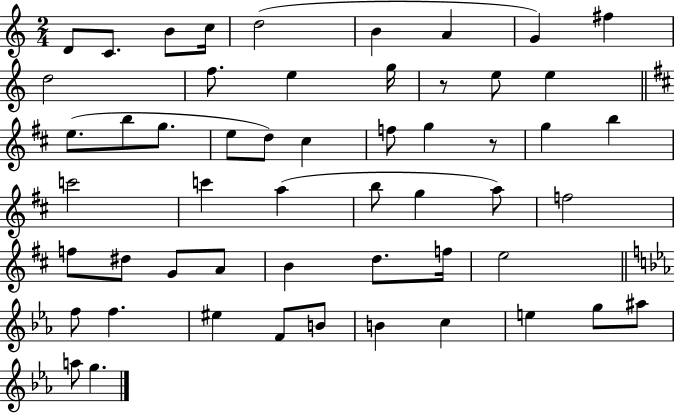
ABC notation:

X:1
T:
M:2/4
L:1/8
K:C
D C3/2 B c/2 | (d4 | B2 A2 | G2) ^f2 |
d4 | f3/2 e2 g/2 | z e e2 ||
K:D
(e3/2 b g3/2 | e d) c2 | =f g2 z | g2 b2 |
=c'4 | =c'2 (a2 | b g2 a) | =f4 |
=f ^d G A | B2 d3/2 =f/2 | e4 ||
K:Eb
f f3 | ^e2 F =B | =B2 c2 | =e2 g ^a |
=a g3 |]